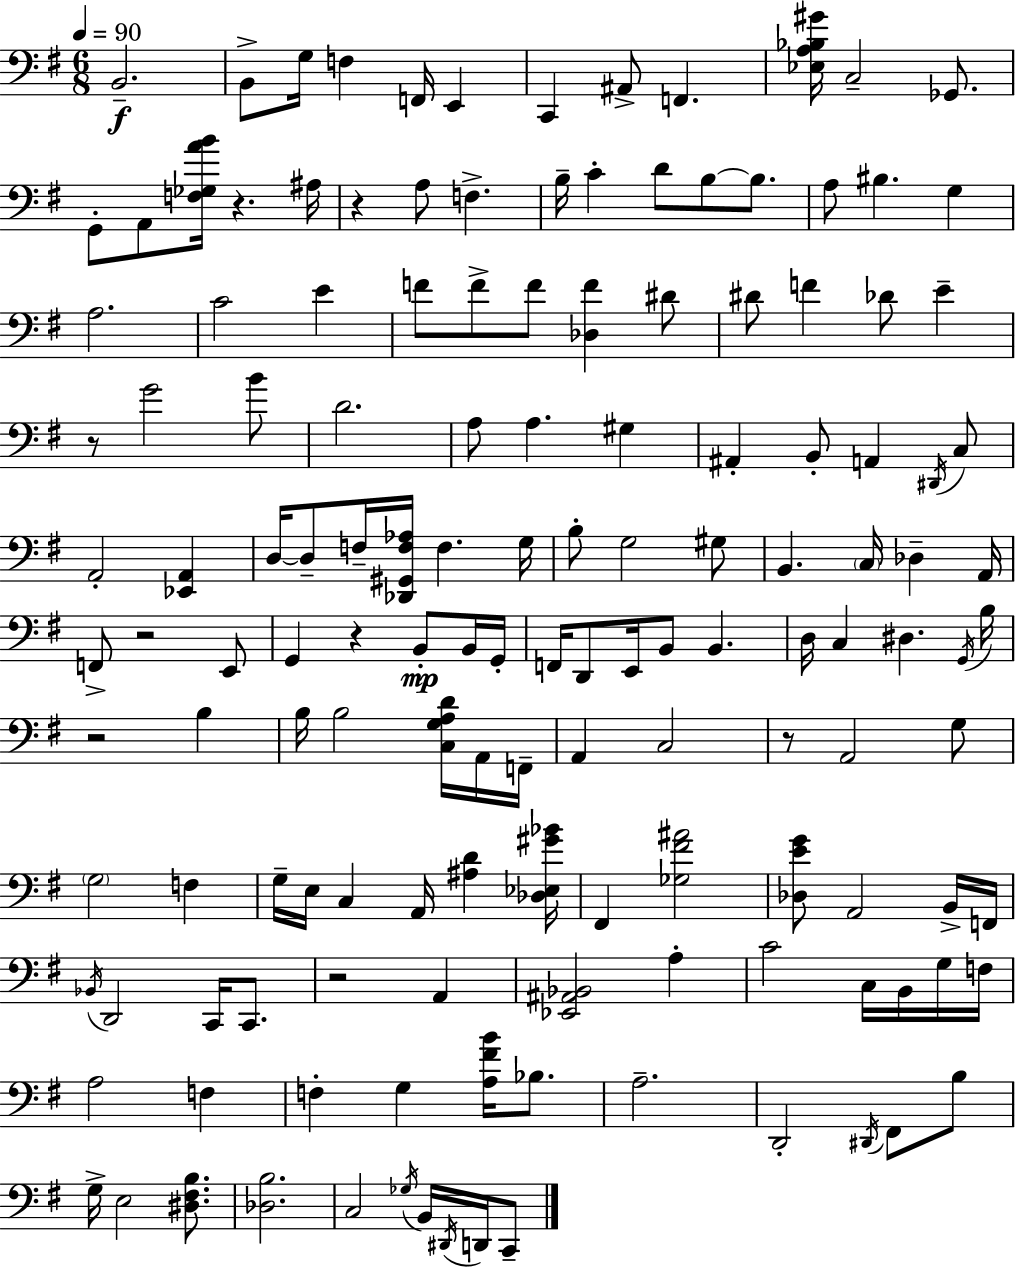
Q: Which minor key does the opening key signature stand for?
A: E minor